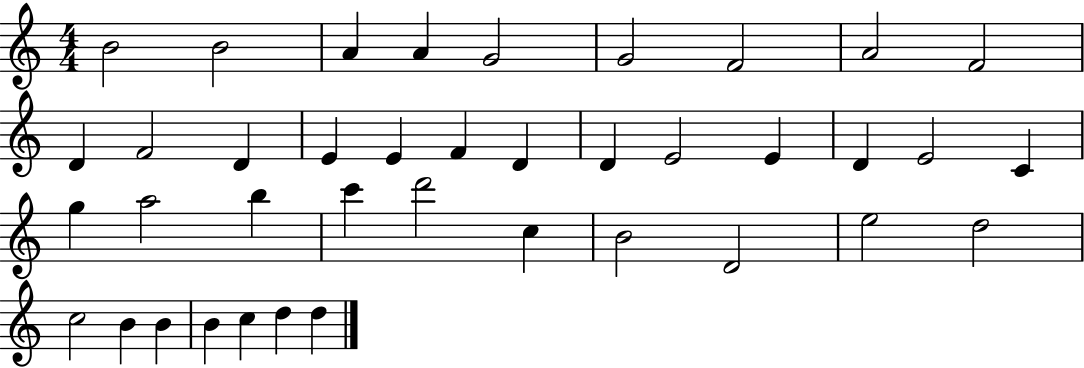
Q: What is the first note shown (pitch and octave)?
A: B4